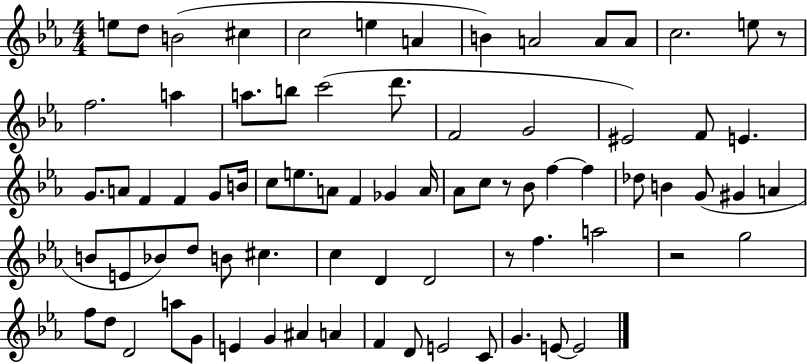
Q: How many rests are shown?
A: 4